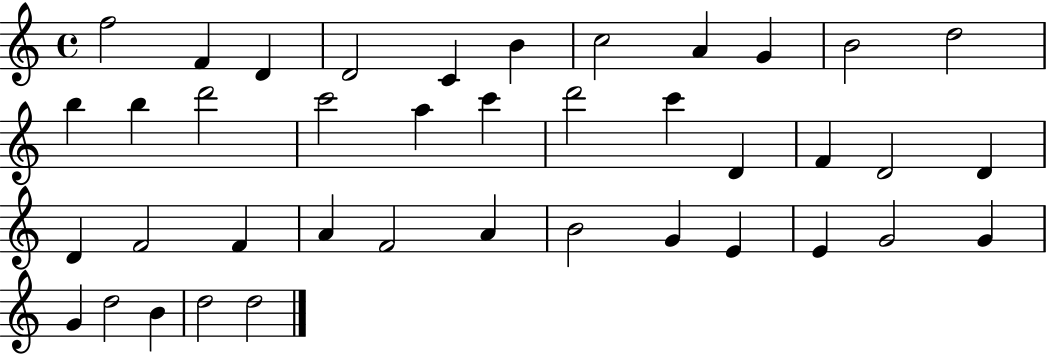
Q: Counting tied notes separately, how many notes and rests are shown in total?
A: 40